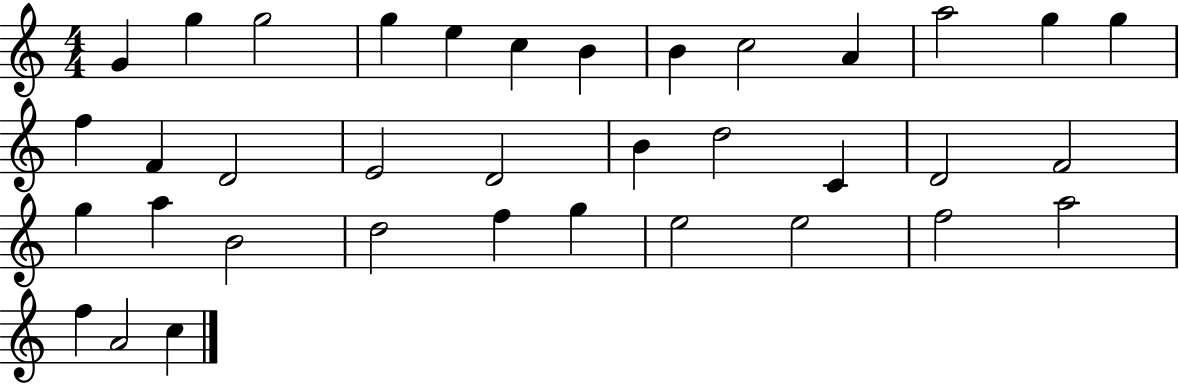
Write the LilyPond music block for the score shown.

{
  \clef treble
  \numericTimeSignature
  \time 4/4
  \key c \major
  g'4 g''4 g''2 | g''4 e''4 c''4 b'4 | b'4 c''2 a'4 | a''2 g''4 g''4 | \break f''4 f'4 d'2 | e'2 d'2 | b'4 d''2 c'4 | d'2 f'2 | \break g''4 a''4 b'2 | d''2 f''4 g''4 | e''2 e''2 | f''2 a''2 | \break f''4 a'2 c''4 | \bar "|."
}